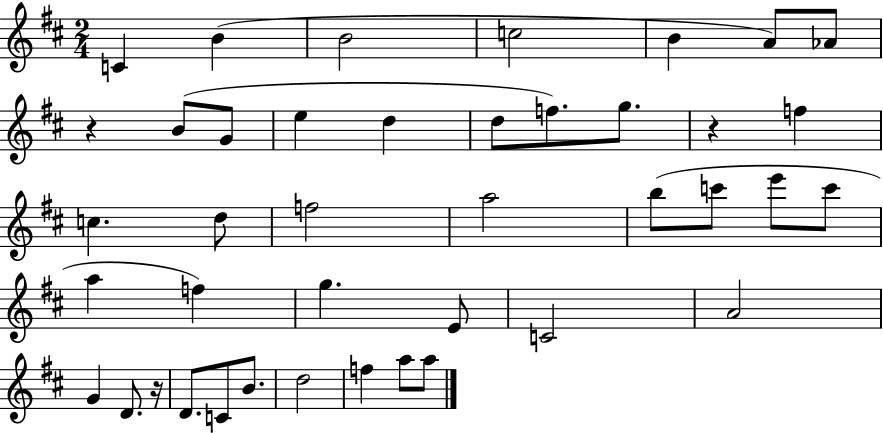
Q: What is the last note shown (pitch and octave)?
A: A5